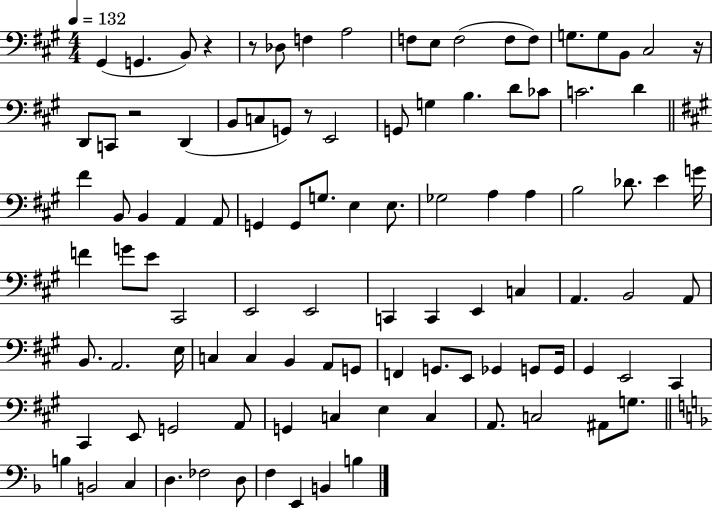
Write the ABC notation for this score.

X:1
T:
M:4/4
L:1/8
Q:1/4=132
K:A clef=bass
(G,,2 =G,,3 B,,) z2 | z _D, =F,2 A,4 | =F, E, (=F,4 =F, =F,) | =G,3/2 =G, B,, C,4 z/2 |
D,, =C,, z4 (D,,2 | B,, =C, =G,,) z E,,4 | =G,, =G,2 B,3 D _C | =C6 D2 ||
K:A clef=bass
F2 B,, B,,2 A,,2 A,, | =G,,2 =G,, =G,3/2 E,2 E,3/2 | _G,4 A,2 A,2 | B,4 _D3/2 E2 =G/2 |
=F2 =G E C,,4 | E,,4 E,,4 | =C,,2 =C,,2 E,,2 =C,2 | A,,3 B,,4 A,, |
B,,3/2 A,,6 E,/2 | =C,2 =C,2 B,,2 A,, =G,, | =F,,2 =G,,3/2 E,, _G,,2 =G,, =G,,/2 | G,,2 E,,4 C,,2 |
C,,2 E,, =G,,4 A,, | =G,,2 =C,2 E,2 =C,2 | A,,3/2 =C,4 ^A,, =G,3/2 ||
K:F clef=bass
=B,2 =B,,4 C,2 | D,3 _F,4 D, | F,2 E,,2 =B,,2 =B,2 |]